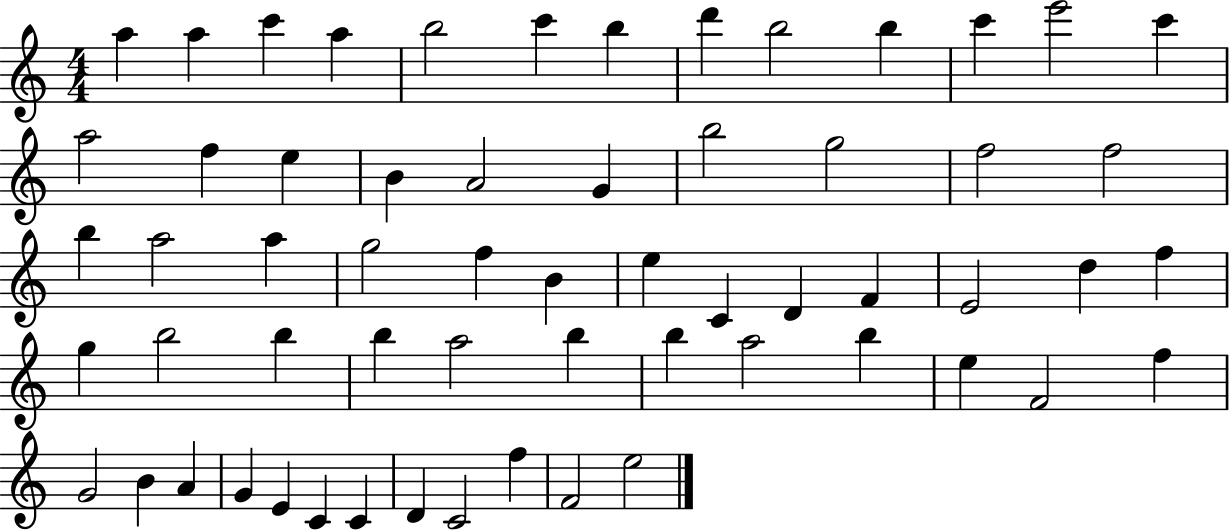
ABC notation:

X:1
T:
M:4/4
L:1/8
K:C
a2 a2 c'2 a2 | b4 c'2 b2 | d'2 b4 b2 | c'2 e'4 c'2 |
a4 f2 e2 | B2 A4 G2 | b4 g4 | f4 f4 |
b2 a4 a2 | g4 f2 B2 | e2 C2 D2 F2 | E4 d2 f2 |
g2 b4 b2 | b2 a4 b2 | b2 a4 b2 | e2 F4 f2 |
G4 B2 A2 | G2 E2 C2 C2 | D2 C4 f2 | F4 e4 |]